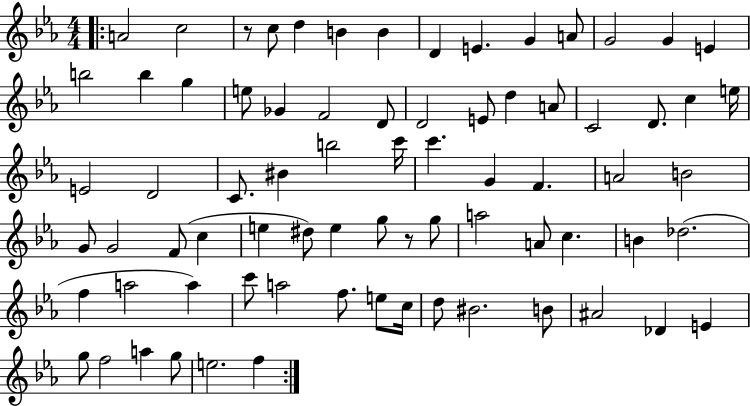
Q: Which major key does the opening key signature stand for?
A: Eb major